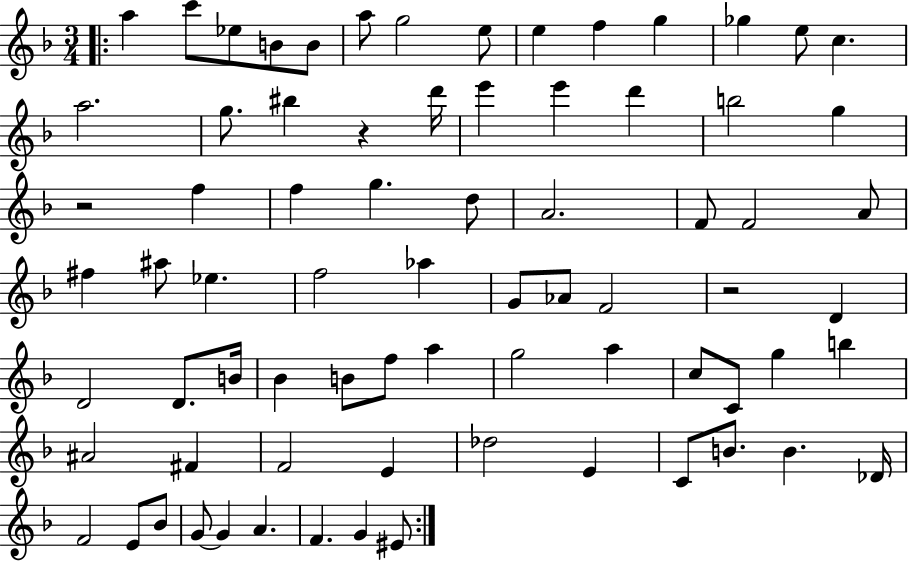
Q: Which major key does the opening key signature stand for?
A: F major